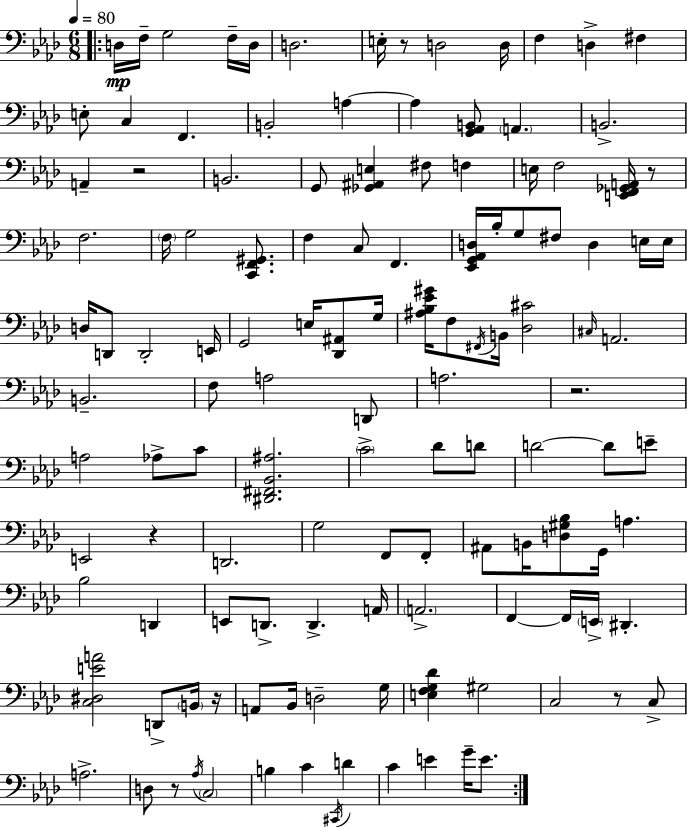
X:1
T:
M:6/8
L:1/8
Q:1/4=80
K:Fm clef=bass
|: !mp!=D,/2 !tenuto!F,/2 G,4 !tenuto!F,/2 =D,/2 | =D,6 | .=E,/2 z =D,4 =D,/2 | F,2 !accent!=D,2 ^F,2 |
.=E, C,2 F,,3 | .=B,,4 =A,2- | =A,2 [G,,_A,,=B,,] =A,,3 | !accent!=B,,6 |
!tenuto!=A,,2 z4 | =B,,6 | G,, [_G,,^A,,=E,]2 ^F, =F,2 | =E,/2 F,4 [=E,,F,,_G,,=A,,]/2 z |
F,6 | F,/2 G,4 [C,,F,,^G,,]3/2 | F,2 C, F,,3 | [E,,G,,A,,=D,]/2 .B,/2 G, ^F, =D,2 =E,/2 =E,/2 |
=D,/2 =D,, .=D,,4 =E,,/2 | G,,4 =E,/2 [D,,^A,,] G,/2 | [^A,B,E^G]/2 F, {/^F,,/2} =B,,/2 [D,^C]4 | {^C,/2} =A,,6 |
!tenuto!=B,,6 | F, =A,4 =D,, | =A,6 | z6 |
=A,4 !accent!_A, C | [^D,,^F,,B,,^A,]6 | !accent!C4 D =D | =D4- =D !tenuto!=E |
=E,,4 z2 | =D,,6 | G,4 F,, .F,, | ^A,, =B,,/2 [=D,^G,_B,] =G,,/2 =A,3 |
B,4 =D,,2 | =E,, !accent!=D,,3/2 !accent!=D,,3 =A,,/2 | !accent!=A,,6 | F,,2- F,,/2 !accent!=E,,/2 .^D,,3 |
[C,^D,=E=A]4 !accent!=D,, =B,,/2 z/2 | =A,, B,,/2 !tenuto!=D,4 G,/2 | [=E,F,G,D]2 ^G,4 | C,4 z !accent!C, |
!accent!=A,6 | =D, z {/A,/2} C,4 | =B,2 C2 {/^C,,/2} =D2 | C2 =E2 !tenuto!G/2 =E3/2 :|